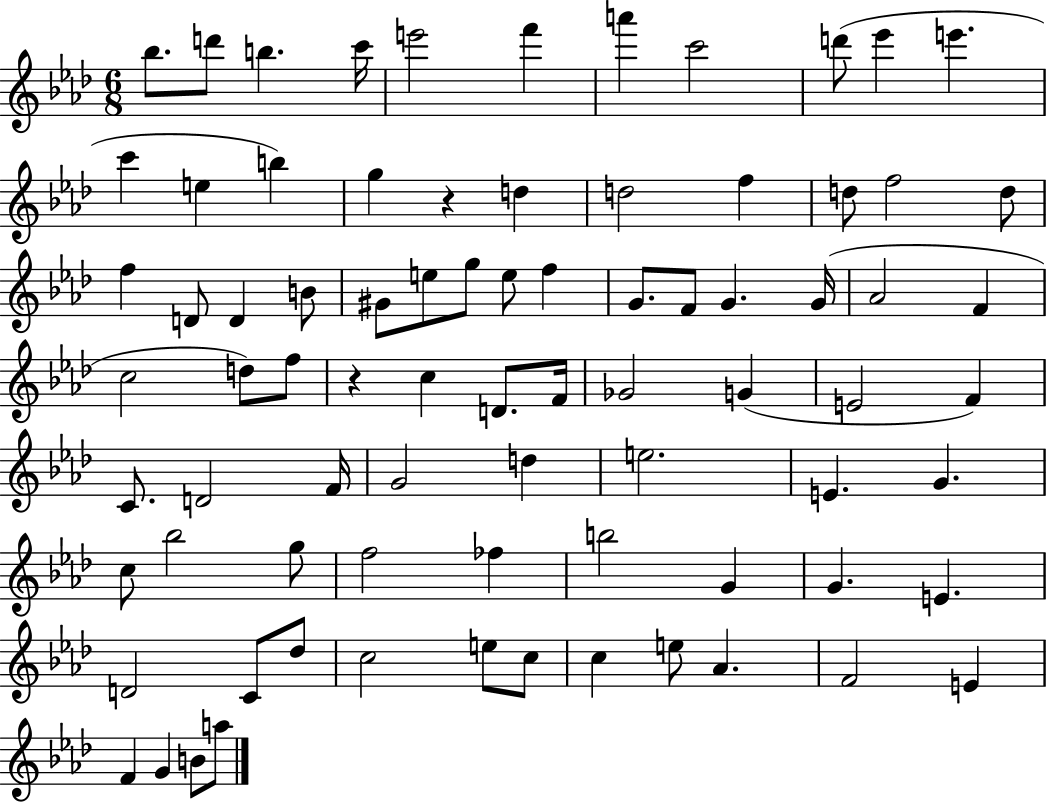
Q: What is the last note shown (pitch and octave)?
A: A5